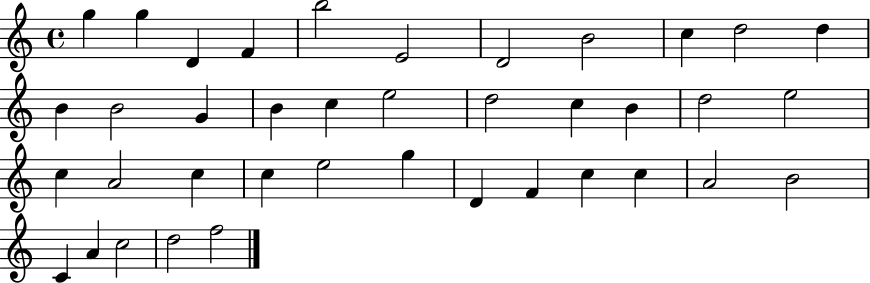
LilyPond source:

{
  \clef treble
  \time 4/4
  \defaultTimeSignature
  \key c \major
  g''4 g''4 d'4 f'4 | b''2 e'2 | d'2 b'2 | c''4 d''2 d''4 | \break b'4 b'2 g'4 | b'4 c''4 e''2 | d''2 c''4 b'4 | d''2 e''2 | \break c''4 a'2 c''4 | c''4 e''2 g''4 | d'4 f'4 c''4 c''4 | a'2 b'2 | \break c'4 a'4 c''2 | d''2 f''2 | \bar "|."
}